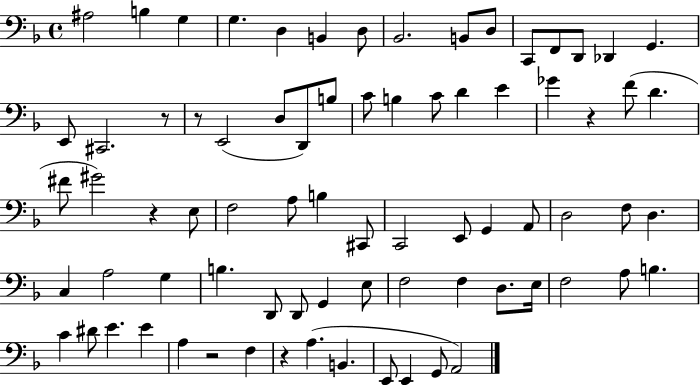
X:1
T:
M:C
L:1/8
K:F clef=bass
^A,4 =B,2 G,2 | G,3 D,2 =B,,2 D, | B,,6 =B,, D, | C,, F,, D,, _D,,2 G,,3 |
E,, ^C,,6 z | z (E,,4 D, D,,) =B, | C =B,2 C D2 E2 | _G2 z2 (F D3 |
^F ^G4) z2 E, | F,4 A, =B,2 ^C,, | C,,4 E,, G,,2 A,, | D,4 F, D,3 |
C,2 A,4 G,2 | =B,3 D,, D,, G,,2 E, | F,4 F,2 D,3/2 E,/2 | F,4 A, =B,3 |
C2 ^D E3 E2 | A,2 z4 F,2 | z2 (A,3 =B,,3 | E,, E,,2 G,, A,,4) |]